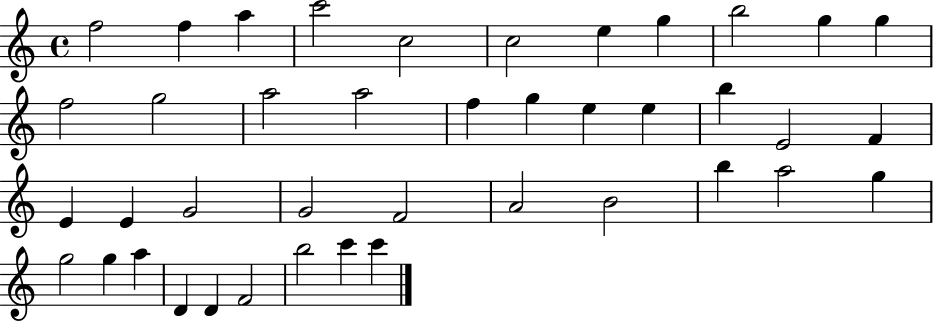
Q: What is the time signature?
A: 4/4